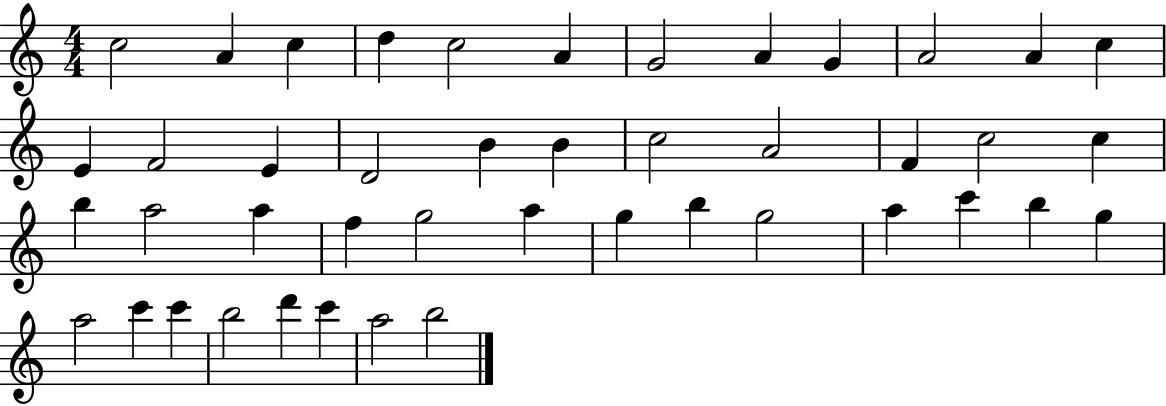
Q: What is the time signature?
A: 4/4